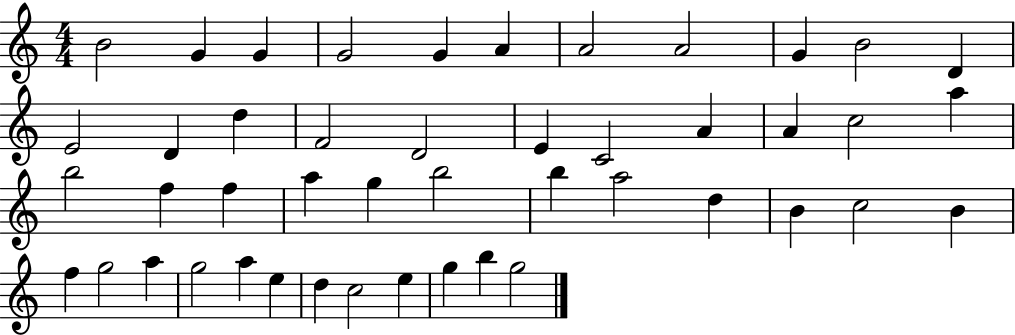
B4/h G4/q G4/q G4/h G4/q A4/q A4/h A4/h G4/q B4/h D4/q E4/h D4/q D5/q F4/h D4/h E4/q C4/h A4/q A4/q C5/h A5/q B5/h F5/q F5/q A5/q G5/q B5/h B5/q A5/h D5/q B4/q C5/h B4/q F5/q G5/h A5/q G5/h A5/q E5/q D5/q C5/h E5/q G5/q B5/q G5/h